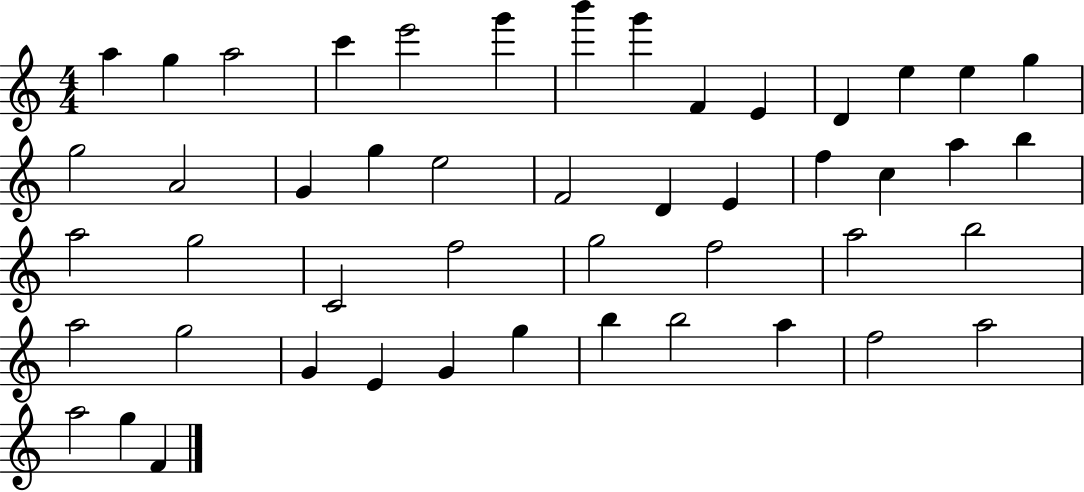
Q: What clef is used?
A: treble